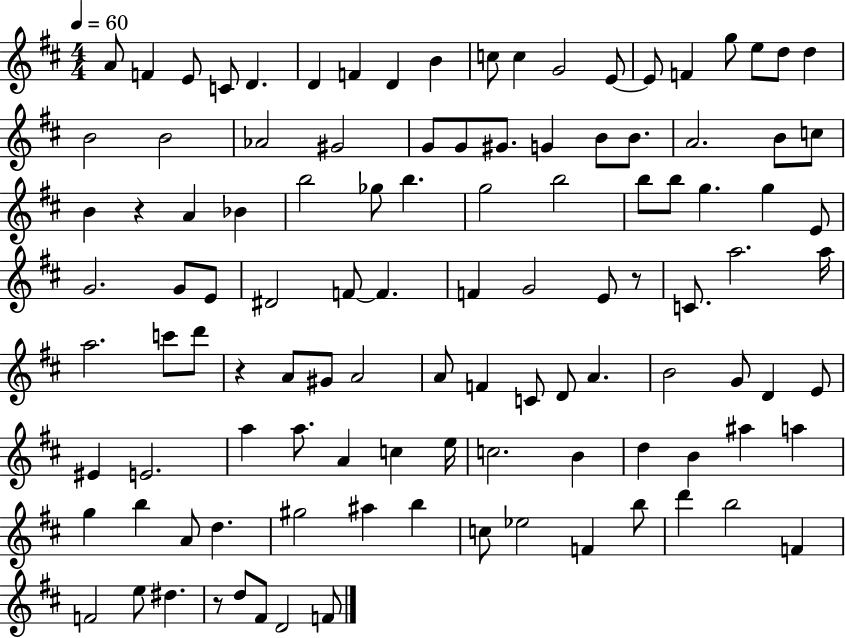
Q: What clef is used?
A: treble